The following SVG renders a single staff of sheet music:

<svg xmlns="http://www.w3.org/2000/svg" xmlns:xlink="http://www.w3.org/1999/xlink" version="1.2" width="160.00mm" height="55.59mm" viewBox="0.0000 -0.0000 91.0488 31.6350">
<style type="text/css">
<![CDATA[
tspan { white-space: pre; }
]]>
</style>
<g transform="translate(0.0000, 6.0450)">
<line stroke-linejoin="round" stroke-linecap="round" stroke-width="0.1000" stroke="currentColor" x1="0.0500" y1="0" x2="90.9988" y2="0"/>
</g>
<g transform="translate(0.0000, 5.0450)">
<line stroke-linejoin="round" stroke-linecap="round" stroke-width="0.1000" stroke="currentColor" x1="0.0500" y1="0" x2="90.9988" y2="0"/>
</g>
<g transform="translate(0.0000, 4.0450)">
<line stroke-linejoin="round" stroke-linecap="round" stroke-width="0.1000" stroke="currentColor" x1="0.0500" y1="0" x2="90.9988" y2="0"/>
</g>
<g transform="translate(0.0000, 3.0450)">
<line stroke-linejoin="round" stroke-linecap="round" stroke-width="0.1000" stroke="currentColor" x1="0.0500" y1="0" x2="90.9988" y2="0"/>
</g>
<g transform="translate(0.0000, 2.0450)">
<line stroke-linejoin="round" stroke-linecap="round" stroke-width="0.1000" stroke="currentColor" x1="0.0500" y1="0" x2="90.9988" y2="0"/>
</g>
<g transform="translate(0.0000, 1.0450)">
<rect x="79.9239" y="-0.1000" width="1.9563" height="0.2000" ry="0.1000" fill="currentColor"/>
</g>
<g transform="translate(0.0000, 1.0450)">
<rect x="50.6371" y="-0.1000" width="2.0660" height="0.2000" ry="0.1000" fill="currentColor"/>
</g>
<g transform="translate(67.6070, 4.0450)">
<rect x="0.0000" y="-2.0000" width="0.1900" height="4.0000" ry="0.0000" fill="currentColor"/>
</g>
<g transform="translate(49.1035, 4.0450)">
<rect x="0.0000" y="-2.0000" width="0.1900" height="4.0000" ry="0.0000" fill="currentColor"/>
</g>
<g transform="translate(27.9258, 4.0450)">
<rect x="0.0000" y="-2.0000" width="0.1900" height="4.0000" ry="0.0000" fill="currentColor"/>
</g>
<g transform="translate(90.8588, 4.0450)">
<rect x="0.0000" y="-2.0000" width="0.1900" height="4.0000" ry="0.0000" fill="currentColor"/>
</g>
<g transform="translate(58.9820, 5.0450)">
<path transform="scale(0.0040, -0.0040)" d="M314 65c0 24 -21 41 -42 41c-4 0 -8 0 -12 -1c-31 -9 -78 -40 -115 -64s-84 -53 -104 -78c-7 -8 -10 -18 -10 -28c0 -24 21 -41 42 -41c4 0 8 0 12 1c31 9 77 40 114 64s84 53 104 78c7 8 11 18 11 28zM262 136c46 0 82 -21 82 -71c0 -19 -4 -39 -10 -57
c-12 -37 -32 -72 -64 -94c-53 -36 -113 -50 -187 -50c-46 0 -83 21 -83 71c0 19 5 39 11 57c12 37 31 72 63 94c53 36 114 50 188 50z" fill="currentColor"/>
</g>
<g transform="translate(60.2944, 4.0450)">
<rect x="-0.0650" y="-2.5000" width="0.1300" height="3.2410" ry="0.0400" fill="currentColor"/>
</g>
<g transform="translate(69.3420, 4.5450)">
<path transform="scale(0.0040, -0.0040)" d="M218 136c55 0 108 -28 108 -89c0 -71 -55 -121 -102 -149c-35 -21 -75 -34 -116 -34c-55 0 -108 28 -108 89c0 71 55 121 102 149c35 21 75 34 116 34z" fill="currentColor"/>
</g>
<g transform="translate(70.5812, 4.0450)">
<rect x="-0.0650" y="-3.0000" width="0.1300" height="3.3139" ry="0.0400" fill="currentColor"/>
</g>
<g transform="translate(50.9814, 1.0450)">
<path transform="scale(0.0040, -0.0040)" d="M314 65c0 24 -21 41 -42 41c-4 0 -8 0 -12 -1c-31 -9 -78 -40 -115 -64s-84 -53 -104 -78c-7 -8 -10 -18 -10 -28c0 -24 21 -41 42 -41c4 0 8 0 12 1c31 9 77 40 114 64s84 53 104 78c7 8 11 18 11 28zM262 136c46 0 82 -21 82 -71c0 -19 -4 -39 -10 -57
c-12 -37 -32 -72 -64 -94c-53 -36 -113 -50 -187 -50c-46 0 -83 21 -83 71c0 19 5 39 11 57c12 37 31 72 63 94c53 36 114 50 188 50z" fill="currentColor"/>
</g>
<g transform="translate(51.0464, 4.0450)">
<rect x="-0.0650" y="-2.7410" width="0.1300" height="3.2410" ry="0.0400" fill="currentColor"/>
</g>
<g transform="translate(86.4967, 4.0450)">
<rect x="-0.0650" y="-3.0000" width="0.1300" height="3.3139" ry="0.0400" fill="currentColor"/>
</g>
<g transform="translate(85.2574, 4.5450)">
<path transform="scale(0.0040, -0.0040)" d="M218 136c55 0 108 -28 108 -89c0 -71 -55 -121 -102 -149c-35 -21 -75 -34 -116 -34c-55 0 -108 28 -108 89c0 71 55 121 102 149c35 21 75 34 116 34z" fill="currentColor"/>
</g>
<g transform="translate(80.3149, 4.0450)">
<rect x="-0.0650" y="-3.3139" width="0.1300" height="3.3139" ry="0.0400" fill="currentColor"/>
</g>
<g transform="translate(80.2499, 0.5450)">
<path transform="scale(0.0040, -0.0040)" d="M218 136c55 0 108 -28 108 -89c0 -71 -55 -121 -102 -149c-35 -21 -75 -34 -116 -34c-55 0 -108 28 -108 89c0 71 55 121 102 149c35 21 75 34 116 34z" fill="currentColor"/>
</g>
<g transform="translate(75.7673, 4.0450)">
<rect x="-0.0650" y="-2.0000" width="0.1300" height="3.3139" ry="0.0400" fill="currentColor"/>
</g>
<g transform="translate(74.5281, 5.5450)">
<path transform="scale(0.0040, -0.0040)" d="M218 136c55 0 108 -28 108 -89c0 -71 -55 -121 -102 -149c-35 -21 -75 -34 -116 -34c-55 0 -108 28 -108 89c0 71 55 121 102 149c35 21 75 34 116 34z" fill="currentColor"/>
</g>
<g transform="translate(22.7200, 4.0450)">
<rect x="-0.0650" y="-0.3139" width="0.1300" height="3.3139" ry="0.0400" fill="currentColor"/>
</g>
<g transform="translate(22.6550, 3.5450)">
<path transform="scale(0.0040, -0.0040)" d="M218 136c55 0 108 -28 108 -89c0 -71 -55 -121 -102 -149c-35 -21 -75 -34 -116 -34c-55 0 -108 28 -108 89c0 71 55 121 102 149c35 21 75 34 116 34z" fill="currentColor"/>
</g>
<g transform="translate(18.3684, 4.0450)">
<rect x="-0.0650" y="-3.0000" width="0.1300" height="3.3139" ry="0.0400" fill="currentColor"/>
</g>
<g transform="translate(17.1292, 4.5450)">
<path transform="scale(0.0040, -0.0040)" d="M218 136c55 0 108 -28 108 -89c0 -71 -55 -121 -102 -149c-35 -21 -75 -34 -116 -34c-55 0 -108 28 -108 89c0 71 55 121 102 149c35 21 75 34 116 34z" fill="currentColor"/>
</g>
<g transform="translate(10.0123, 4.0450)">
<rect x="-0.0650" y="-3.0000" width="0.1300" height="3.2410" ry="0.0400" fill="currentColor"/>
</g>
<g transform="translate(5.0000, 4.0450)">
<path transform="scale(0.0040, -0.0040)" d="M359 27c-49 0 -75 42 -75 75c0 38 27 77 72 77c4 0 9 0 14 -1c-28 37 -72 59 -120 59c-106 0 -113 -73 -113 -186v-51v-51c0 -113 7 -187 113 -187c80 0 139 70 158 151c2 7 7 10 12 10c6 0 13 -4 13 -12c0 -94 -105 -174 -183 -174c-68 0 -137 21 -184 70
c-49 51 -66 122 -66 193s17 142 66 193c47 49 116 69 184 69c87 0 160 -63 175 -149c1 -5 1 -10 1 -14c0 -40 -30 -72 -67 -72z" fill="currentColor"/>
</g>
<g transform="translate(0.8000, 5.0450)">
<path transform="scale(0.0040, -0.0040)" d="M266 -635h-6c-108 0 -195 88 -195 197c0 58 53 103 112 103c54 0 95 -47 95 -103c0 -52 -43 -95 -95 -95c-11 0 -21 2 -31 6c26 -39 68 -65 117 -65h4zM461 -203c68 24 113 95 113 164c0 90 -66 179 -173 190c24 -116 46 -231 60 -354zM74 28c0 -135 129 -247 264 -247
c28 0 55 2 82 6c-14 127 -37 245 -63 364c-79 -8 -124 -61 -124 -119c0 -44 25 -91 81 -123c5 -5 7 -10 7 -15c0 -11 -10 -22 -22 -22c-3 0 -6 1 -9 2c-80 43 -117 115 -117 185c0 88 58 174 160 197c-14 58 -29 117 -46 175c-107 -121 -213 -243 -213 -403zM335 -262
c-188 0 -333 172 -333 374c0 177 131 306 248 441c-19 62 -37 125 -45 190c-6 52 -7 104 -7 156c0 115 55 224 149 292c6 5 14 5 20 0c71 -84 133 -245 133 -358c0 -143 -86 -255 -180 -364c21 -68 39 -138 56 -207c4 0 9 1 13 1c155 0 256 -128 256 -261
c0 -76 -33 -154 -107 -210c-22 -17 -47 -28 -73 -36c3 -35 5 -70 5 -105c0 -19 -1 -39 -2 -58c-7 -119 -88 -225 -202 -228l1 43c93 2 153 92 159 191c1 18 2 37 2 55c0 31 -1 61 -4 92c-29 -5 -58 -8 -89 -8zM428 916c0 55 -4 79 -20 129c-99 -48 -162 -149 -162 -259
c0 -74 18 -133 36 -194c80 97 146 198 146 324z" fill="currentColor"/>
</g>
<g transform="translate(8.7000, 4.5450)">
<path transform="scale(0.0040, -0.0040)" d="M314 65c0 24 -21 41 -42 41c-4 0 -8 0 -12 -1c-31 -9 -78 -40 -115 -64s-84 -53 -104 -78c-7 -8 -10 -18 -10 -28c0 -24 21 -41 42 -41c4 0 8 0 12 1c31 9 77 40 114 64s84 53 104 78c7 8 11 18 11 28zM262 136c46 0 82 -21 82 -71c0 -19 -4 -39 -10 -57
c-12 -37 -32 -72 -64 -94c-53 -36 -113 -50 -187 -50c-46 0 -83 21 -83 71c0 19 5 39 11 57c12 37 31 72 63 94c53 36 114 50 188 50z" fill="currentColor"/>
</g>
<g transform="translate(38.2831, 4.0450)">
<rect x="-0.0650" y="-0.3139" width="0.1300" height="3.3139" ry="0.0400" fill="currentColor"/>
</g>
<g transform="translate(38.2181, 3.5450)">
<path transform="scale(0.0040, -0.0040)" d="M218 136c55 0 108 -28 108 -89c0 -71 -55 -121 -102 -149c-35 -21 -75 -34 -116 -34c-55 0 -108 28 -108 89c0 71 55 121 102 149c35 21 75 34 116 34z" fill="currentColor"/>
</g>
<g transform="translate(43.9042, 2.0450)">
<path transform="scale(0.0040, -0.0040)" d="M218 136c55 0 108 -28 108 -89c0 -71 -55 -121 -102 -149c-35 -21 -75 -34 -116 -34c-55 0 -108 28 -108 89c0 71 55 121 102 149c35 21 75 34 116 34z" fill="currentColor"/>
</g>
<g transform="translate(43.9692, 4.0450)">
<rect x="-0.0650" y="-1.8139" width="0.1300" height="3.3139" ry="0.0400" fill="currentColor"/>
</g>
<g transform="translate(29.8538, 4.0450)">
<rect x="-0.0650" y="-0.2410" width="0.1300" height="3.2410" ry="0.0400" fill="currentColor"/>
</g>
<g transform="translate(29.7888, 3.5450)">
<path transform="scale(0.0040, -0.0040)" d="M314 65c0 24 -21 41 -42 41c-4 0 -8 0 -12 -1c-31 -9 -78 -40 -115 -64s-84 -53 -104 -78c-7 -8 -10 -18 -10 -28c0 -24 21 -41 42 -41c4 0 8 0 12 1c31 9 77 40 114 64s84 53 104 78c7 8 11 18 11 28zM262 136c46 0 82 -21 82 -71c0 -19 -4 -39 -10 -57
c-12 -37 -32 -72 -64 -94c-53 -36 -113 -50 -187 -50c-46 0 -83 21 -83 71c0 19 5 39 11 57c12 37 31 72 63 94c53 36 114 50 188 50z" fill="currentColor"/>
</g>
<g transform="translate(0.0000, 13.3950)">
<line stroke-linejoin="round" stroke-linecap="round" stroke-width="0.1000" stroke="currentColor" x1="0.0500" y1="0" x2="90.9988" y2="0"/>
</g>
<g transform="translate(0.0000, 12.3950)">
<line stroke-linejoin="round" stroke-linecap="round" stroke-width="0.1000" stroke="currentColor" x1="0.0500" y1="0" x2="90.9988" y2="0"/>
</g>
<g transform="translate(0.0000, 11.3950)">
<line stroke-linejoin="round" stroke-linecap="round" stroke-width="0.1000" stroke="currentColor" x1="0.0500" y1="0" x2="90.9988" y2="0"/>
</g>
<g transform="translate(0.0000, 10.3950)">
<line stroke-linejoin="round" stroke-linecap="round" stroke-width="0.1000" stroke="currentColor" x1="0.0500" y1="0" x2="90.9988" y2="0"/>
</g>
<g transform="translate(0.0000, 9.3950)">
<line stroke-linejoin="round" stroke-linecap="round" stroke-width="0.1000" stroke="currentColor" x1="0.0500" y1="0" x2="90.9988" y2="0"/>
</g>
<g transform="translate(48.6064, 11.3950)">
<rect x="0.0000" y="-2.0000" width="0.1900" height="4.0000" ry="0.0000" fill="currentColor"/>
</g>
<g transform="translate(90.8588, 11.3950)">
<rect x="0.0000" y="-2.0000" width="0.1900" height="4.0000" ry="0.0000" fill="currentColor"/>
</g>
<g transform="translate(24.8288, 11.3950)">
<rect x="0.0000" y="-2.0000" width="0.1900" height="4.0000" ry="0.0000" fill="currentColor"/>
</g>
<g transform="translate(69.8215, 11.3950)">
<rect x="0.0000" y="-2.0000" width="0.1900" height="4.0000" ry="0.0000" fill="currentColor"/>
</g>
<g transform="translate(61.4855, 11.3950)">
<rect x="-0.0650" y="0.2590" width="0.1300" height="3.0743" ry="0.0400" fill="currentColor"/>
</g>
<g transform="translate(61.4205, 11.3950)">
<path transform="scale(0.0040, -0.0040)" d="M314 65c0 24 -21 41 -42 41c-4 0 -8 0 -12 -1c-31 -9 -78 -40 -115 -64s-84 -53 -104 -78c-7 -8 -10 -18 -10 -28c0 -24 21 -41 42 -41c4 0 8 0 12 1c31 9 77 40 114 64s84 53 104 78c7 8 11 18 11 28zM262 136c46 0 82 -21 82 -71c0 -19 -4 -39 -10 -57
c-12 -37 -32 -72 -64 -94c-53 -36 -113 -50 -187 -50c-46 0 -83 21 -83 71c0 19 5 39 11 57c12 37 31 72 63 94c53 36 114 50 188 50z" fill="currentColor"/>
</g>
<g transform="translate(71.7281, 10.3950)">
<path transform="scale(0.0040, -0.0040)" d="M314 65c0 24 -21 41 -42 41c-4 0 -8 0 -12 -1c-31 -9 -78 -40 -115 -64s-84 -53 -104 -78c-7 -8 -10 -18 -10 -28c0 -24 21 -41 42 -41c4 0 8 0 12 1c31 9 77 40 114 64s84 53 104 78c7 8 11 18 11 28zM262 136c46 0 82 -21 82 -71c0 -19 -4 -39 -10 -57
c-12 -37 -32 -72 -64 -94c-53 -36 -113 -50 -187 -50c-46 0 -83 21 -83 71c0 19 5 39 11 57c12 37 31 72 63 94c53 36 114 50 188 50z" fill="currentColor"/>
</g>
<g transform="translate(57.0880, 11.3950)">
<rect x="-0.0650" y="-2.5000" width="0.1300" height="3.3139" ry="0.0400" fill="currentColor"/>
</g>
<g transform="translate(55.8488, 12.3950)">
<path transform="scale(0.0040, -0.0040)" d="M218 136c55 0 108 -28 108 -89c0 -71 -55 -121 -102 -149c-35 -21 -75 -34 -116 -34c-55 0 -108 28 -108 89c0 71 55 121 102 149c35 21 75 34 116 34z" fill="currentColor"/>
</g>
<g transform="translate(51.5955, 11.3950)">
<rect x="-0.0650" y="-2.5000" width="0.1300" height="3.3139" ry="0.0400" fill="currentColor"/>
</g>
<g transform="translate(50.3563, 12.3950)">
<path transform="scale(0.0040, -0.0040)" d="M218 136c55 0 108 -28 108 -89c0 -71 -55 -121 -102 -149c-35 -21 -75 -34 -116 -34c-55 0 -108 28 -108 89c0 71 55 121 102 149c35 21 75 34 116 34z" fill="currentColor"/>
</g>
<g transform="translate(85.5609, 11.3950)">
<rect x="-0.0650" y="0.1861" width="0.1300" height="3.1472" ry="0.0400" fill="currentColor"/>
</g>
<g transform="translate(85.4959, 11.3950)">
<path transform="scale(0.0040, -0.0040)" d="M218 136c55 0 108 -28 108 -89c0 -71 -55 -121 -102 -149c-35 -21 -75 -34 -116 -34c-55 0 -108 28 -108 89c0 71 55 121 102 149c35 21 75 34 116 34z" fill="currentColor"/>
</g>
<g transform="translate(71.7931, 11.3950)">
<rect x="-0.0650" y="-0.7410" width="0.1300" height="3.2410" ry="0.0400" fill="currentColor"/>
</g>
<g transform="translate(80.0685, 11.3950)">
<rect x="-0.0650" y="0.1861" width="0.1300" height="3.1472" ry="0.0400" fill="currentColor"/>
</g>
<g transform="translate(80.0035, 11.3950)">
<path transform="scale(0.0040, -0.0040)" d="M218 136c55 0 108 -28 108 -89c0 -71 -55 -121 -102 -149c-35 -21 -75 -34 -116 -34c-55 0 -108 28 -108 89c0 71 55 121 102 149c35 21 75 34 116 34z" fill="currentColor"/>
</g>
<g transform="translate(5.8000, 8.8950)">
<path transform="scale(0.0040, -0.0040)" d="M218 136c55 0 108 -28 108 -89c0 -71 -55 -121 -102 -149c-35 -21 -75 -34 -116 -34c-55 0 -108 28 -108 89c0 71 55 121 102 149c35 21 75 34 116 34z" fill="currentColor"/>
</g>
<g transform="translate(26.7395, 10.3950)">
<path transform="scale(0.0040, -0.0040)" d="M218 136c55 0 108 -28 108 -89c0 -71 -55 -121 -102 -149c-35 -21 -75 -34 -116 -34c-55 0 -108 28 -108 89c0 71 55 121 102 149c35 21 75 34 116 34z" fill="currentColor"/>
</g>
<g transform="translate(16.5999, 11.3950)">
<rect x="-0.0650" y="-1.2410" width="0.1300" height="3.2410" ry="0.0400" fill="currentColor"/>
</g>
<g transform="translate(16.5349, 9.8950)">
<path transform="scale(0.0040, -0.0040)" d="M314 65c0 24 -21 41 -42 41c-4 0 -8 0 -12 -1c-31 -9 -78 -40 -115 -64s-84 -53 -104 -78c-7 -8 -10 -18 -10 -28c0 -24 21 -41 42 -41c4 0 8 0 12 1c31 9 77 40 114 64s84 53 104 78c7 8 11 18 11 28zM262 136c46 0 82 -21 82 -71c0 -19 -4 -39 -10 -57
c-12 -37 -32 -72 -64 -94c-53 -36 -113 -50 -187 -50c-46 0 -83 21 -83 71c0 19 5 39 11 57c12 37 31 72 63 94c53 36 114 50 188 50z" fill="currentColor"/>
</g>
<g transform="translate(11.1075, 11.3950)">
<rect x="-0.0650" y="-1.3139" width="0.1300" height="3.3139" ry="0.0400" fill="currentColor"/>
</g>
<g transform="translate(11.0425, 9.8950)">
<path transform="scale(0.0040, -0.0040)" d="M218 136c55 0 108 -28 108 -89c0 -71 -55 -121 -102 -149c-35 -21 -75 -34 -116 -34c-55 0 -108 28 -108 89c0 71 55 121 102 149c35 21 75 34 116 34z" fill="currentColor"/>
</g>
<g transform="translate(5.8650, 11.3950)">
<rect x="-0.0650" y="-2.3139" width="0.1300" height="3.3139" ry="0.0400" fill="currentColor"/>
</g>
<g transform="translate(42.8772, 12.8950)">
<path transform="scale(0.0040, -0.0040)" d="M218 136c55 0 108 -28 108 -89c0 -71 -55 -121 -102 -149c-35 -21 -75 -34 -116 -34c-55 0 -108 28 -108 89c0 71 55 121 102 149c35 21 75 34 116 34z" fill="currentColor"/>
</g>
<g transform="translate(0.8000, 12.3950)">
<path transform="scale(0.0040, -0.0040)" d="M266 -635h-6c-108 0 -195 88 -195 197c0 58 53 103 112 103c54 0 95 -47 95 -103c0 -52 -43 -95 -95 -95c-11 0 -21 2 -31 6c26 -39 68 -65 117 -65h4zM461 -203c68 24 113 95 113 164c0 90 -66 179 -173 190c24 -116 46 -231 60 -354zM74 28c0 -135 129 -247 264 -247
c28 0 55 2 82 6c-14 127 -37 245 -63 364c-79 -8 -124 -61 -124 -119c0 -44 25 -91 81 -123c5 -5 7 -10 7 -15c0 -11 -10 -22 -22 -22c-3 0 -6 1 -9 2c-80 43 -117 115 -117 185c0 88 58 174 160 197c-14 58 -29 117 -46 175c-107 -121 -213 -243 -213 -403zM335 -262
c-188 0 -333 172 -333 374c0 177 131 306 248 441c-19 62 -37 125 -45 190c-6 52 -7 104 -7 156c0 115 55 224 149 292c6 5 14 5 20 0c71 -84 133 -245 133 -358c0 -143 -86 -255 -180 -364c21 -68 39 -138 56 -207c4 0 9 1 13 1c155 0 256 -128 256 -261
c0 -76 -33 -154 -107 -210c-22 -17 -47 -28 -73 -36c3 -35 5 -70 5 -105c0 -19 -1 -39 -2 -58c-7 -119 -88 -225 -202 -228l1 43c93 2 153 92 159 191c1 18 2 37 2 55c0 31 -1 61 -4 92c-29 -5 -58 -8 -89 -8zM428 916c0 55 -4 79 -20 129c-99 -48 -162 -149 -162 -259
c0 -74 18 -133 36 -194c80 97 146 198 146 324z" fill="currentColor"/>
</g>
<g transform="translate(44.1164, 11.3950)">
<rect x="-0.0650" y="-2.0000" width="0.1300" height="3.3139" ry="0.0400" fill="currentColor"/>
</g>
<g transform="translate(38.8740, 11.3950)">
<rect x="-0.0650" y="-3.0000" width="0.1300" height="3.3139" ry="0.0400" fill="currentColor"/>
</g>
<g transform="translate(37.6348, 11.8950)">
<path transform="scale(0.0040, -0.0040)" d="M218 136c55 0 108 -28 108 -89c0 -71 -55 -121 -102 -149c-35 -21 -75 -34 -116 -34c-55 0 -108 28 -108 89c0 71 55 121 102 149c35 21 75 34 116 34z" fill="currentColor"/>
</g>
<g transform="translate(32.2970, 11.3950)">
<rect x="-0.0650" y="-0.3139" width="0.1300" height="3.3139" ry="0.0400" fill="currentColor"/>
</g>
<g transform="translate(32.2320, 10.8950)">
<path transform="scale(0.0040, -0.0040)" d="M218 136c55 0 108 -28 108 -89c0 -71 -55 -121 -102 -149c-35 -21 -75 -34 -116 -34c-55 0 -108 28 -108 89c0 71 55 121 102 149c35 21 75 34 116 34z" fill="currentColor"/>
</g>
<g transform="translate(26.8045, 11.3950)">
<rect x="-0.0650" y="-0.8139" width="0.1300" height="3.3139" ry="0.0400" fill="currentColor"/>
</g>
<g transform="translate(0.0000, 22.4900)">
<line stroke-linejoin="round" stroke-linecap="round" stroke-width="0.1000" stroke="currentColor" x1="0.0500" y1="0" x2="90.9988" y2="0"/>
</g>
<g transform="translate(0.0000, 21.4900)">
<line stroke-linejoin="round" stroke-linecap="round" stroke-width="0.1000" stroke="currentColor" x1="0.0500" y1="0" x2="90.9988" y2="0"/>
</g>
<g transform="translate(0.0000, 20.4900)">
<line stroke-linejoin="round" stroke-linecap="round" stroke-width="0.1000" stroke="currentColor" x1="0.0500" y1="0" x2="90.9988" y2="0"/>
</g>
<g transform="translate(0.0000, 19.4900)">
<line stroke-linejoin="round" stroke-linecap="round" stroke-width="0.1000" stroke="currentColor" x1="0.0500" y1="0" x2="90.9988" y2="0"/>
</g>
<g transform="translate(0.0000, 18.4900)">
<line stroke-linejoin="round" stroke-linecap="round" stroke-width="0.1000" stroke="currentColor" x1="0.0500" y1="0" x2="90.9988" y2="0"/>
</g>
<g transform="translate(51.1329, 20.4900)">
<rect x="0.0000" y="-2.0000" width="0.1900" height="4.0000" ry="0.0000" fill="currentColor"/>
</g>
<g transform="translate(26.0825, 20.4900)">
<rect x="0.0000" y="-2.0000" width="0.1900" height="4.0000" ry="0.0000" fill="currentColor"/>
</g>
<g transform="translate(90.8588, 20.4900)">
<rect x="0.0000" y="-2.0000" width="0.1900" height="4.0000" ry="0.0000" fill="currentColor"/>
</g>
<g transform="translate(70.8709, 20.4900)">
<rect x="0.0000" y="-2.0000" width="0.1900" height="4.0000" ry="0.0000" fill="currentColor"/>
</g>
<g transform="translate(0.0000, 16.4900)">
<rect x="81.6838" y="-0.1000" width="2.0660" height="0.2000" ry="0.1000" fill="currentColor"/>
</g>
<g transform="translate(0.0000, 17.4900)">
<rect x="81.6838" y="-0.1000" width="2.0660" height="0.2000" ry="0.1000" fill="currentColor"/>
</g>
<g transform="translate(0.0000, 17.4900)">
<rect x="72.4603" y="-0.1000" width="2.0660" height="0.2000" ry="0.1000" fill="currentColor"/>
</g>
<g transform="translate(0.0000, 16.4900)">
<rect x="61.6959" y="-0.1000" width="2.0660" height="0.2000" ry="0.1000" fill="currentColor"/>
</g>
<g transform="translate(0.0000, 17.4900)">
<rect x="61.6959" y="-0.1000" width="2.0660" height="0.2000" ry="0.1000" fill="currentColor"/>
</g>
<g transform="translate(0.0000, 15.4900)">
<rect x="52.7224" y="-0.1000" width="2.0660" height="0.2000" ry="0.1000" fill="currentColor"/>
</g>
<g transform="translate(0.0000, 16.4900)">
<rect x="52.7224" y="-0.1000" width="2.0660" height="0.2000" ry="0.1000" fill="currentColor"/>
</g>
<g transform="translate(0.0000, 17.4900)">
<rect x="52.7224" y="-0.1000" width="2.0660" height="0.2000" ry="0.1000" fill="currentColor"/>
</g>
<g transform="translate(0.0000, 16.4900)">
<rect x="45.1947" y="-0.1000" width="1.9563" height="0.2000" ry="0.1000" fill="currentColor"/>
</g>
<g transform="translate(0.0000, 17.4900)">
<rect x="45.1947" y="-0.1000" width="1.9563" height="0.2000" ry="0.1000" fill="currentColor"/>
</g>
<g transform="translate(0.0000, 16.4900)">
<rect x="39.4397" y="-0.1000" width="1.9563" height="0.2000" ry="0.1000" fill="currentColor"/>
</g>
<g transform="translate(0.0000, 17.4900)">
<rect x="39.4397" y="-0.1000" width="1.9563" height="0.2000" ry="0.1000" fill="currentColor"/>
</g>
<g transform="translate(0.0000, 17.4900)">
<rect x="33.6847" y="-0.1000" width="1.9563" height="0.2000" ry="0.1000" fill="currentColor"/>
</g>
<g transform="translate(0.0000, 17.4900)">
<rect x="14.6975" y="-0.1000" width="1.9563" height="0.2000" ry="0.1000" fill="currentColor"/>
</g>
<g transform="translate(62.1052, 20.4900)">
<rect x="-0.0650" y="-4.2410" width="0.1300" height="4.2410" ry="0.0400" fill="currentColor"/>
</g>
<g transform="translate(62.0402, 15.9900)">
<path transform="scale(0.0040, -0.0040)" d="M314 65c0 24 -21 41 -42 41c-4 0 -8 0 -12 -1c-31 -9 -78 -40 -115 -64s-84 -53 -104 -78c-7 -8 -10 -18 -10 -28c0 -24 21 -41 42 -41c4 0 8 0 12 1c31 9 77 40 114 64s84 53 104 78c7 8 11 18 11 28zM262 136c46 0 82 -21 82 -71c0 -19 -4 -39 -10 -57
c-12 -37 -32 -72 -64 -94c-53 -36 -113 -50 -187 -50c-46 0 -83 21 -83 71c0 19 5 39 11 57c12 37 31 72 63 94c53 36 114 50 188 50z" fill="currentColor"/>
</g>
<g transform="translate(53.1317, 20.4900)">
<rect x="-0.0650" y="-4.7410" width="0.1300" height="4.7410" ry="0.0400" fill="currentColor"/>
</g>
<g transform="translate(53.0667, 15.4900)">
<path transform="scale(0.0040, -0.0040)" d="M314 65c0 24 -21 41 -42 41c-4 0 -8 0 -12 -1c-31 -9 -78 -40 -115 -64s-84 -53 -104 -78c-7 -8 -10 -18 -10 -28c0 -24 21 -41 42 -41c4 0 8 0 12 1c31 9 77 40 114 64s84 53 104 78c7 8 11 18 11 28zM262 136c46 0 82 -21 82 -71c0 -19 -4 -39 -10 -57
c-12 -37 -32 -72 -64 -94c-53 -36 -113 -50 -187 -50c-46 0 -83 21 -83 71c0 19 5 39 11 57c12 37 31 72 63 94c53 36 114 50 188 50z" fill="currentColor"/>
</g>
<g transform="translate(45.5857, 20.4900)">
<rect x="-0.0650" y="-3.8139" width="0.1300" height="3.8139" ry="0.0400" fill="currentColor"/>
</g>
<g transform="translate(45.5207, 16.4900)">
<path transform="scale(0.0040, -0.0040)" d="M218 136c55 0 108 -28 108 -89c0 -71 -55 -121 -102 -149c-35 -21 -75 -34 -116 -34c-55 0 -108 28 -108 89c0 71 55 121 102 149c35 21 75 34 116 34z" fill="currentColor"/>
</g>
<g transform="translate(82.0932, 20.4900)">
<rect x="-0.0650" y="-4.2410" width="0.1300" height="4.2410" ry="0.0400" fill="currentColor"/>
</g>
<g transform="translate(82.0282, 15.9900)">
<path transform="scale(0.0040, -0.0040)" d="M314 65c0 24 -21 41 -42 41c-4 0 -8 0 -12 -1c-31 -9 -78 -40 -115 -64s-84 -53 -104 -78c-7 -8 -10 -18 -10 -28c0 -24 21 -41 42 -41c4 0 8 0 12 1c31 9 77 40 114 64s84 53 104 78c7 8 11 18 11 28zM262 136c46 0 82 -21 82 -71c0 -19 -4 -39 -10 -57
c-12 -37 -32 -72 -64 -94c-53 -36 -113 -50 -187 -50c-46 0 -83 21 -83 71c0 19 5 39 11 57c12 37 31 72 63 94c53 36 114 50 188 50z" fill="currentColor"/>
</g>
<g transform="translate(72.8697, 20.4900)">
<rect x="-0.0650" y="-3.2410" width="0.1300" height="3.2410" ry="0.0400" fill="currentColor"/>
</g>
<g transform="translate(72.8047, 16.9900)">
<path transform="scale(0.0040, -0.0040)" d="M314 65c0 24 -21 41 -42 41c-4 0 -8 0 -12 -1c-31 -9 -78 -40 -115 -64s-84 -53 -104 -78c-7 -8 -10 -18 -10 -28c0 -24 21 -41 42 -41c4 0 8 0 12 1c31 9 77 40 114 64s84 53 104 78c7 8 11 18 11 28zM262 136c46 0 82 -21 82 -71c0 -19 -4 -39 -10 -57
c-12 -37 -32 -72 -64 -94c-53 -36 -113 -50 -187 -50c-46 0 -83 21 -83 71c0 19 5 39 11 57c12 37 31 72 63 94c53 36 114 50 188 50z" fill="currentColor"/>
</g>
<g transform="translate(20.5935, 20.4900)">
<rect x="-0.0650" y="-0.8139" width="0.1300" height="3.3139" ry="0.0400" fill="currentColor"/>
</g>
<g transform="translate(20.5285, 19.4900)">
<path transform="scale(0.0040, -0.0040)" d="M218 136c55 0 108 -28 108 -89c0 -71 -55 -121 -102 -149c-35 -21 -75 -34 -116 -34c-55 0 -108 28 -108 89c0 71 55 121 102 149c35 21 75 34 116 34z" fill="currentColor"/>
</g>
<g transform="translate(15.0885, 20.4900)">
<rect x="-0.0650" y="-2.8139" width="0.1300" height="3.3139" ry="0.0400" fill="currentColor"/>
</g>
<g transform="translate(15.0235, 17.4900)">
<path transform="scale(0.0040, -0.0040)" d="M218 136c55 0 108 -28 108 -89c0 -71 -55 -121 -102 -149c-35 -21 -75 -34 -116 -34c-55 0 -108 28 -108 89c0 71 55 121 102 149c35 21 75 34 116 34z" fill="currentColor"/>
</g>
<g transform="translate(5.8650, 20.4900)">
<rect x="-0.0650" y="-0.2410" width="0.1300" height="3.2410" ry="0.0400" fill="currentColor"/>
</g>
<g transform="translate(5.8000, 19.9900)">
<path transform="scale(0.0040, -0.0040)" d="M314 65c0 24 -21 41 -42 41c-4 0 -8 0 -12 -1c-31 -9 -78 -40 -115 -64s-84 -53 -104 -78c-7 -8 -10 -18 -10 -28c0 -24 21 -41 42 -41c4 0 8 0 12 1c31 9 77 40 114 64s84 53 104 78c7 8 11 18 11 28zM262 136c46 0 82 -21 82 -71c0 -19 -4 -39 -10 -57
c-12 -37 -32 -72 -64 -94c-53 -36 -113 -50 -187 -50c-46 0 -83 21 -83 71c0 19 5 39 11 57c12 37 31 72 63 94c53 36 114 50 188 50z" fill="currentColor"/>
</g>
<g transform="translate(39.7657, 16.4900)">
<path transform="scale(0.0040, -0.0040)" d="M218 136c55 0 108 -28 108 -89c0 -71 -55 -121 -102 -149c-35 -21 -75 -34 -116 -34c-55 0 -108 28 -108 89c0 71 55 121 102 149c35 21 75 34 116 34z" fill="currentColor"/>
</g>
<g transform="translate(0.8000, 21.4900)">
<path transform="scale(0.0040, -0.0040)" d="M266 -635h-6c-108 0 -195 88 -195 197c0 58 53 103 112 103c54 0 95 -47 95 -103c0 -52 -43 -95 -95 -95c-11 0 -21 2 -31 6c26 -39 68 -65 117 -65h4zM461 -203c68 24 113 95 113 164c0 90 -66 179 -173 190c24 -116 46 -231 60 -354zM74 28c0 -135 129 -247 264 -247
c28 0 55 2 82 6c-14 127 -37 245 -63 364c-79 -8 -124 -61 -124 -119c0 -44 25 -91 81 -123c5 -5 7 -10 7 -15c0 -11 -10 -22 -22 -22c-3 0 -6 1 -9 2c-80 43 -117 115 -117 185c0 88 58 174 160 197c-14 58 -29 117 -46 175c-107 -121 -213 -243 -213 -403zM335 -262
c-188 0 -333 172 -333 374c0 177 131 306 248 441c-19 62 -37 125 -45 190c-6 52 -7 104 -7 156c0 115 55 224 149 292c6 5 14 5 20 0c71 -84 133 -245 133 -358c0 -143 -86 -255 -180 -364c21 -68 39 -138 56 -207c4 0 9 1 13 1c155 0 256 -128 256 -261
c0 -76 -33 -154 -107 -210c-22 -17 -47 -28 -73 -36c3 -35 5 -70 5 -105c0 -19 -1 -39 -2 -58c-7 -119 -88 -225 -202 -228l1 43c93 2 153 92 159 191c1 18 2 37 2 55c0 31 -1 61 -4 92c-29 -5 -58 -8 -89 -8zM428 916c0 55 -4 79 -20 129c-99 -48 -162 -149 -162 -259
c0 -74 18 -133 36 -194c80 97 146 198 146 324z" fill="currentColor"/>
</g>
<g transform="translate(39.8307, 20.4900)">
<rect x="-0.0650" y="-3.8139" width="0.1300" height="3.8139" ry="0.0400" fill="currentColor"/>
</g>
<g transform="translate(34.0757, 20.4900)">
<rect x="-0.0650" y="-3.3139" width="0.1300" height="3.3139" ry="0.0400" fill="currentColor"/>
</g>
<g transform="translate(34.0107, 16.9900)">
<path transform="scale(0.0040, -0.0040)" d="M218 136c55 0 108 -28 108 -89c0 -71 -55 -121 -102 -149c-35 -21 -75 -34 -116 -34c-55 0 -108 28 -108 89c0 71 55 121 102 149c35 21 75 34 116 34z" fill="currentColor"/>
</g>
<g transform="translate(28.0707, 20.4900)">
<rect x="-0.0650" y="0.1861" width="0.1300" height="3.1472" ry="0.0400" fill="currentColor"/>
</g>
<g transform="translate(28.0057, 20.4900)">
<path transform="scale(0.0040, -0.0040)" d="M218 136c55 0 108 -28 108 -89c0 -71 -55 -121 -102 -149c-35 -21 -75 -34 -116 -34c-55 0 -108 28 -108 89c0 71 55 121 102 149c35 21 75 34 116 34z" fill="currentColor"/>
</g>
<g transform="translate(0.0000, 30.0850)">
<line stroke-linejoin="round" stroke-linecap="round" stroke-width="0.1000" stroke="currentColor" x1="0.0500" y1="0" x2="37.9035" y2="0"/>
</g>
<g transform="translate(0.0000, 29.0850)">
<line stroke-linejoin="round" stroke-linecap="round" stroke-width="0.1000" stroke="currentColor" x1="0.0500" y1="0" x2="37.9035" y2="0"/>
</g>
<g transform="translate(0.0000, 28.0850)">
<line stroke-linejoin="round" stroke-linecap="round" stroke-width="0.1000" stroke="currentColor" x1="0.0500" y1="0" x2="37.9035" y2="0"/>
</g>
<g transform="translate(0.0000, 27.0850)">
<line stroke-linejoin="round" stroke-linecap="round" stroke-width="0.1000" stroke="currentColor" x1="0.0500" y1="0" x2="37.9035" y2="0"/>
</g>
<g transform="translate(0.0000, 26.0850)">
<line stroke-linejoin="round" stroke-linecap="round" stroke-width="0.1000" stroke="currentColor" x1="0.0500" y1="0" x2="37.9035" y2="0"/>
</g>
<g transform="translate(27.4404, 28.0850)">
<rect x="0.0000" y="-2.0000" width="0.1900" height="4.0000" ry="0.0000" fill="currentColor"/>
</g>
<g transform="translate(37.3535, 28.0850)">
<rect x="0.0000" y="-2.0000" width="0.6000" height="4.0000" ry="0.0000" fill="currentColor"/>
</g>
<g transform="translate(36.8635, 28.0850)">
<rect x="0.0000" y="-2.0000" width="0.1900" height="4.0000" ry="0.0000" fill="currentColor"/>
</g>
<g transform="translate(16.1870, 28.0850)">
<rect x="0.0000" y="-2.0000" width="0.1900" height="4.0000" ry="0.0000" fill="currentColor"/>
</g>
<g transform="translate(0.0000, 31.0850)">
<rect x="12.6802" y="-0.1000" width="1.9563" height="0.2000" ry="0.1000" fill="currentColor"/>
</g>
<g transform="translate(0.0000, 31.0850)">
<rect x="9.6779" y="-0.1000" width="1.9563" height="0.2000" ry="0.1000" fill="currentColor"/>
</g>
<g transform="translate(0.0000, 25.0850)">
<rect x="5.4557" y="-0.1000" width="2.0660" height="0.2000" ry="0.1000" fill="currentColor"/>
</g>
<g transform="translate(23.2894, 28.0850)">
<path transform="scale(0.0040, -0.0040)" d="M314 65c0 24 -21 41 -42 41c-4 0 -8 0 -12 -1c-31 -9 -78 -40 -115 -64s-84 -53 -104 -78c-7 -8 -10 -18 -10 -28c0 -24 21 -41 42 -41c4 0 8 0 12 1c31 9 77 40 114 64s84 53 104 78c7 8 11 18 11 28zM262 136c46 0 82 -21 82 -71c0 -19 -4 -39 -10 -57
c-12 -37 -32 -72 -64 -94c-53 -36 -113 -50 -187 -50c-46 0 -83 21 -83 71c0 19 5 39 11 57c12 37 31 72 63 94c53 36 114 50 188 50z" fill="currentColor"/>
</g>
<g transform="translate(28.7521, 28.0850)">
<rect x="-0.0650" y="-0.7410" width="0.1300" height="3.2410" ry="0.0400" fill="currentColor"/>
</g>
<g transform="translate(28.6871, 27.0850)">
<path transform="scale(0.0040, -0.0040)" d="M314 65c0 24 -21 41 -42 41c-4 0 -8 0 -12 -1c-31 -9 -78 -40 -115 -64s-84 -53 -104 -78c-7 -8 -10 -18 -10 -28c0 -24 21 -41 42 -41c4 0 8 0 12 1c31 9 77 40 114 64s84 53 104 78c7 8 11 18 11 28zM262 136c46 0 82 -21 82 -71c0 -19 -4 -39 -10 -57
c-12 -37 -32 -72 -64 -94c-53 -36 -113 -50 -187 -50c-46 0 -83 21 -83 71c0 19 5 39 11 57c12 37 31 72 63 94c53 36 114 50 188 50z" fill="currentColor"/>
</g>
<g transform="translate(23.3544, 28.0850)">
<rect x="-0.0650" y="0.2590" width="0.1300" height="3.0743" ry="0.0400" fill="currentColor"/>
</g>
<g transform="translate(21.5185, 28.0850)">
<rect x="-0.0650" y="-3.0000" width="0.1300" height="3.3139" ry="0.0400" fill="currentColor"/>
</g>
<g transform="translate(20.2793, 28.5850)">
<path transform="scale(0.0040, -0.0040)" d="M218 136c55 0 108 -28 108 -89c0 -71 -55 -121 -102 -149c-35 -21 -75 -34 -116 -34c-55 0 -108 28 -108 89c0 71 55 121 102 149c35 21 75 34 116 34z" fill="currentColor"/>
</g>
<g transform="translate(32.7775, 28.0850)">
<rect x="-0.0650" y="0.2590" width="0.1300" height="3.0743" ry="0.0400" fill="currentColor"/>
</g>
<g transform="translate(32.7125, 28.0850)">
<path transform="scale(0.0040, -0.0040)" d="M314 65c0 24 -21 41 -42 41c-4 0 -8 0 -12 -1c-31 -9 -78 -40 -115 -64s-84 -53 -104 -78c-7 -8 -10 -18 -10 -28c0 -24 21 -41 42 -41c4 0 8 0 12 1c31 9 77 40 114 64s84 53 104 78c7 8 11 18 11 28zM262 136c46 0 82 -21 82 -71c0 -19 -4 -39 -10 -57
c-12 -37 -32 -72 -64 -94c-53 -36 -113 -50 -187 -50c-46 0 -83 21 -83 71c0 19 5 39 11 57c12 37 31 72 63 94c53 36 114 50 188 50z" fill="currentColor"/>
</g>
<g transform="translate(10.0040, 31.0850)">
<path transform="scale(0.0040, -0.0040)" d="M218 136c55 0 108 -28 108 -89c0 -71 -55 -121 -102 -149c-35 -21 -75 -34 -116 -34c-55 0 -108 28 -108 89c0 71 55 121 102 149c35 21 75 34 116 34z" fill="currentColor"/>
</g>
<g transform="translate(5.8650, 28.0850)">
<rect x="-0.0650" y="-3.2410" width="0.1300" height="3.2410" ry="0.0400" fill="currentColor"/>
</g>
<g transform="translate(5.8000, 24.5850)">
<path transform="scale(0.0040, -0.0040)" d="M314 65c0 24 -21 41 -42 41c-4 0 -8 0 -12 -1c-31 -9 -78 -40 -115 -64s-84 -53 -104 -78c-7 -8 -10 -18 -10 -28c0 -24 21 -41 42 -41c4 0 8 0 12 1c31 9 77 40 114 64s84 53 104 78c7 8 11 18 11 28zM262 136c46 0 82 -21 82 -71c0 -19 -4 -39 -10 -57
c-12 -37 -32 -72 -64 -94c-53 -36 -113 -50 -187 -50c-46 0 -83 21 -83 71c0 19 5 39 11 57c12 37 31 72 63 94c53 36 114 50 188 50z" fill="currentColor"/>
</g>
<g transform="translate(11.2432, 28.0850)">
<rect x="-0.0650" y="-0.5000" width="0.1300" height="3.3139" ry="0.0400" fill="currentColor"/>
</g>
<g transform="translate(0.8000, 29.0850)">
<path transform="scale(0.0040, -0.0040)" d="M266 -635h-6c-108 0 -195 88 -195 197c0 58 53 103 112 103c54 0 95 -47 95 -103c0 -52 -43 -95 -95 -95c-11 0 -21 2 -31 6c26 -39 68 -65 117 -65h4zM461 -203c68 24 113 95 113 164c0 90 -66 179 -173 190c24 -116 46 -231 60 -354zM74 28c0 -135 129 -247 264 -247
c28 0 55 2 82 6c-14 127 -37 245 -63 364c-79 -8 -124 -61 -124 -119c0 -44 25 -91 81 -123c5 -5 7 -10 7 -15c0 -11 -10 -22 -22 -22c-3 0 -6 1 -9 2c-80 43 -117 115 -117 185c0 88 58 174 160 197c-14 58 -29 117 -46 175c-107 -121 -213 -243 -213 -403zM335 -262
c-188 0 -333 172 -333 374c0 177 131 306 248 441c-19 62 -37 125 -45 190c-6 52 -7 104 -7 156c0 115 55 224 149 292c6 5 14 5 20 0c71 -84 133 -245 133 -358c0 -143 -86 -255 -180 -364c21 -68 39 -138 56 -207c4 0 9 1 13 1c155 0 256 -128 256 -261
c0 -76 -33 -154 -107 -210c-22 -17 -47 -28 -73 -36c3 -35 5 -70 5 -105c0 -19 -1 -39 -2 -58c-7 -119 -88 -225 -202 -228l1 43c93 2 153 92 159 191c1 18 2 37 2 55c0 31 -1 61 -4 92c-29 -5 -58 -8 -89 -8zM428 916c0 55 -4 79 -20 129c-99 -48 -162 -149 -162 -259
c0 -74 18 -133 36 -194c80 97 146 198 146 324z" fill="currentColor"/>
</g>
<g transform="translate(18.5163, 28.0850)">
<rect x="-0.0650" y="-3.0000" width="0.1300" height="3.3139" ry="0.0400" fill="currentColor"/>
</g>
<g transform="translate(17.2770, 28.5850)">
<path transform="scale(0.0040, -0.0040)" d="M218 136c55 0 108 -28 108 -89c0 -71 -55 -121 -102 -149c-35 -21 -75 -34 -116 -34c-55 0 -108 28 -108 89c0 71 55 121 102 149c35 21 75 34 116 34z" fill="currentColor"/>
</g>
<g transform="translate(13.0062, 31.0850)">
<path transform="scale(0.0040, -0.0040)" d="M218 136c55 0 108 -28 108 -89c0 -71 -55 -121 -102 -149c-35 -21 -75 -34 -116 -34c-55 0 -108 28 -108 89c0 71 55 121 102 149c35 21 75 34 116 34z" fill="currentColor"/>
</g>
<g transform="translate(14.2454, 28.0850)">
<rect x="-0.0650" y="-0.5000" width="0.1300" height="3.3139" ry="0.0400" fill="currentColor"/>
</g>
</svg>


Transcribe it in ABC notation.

X:1
T:
M:C
L:1/8
K:C
A4 A2 c2 | c4 c2 f2 | a4 G4 | A2 F2 b2 A2 |
g2 e2 e4 | d2 c2 A2 F2 | G2 G2 B4 | d4 B2 B2 |
c4 a2 d2 | B2 b2 c'2 c'2 | e'4 d'4 | b4 d'4 |
b4 C2 C2 | A2 A2 B4 | d4 B4 |]